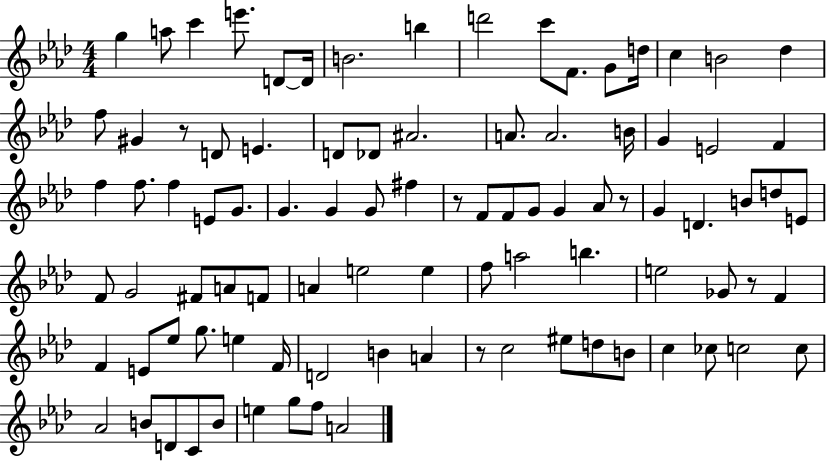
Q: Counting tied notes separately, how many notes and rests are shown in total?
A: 93